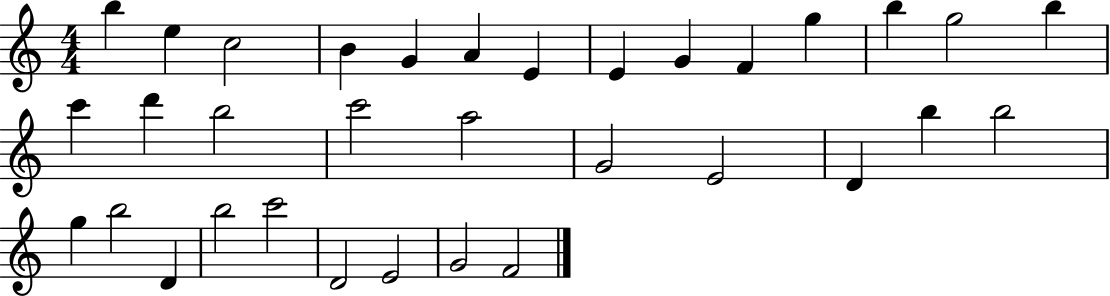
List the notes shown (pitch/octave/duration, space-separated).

B5/q E5/q C5/h B4/q G4/q A4/q E4/q E4/q G4/q F4/q G5/q B5/q G5/h B5/q C6/q D6/q B5/h C6/h A5/h G4/h E4/h D4/q B5/q B5/h G5/q B5/h D4/q B5/h C6/h D4/h E4/h G4/h F4/h